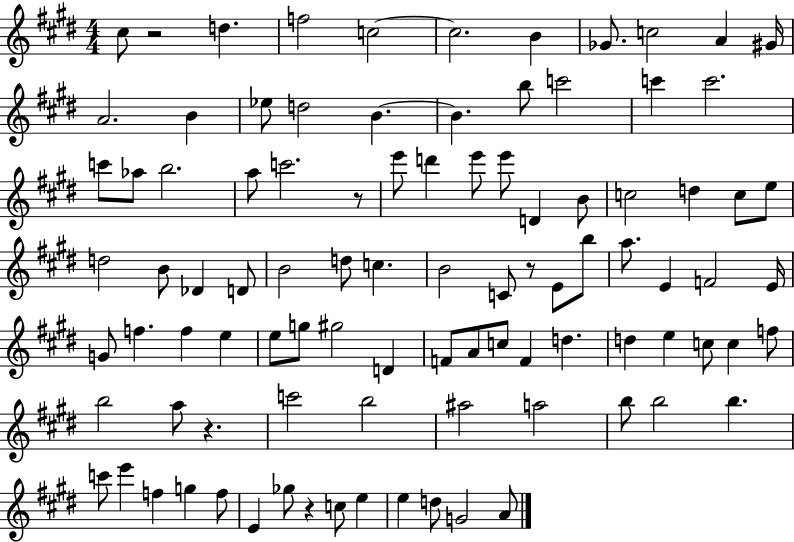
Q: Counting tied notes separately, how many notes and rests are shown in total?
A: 95